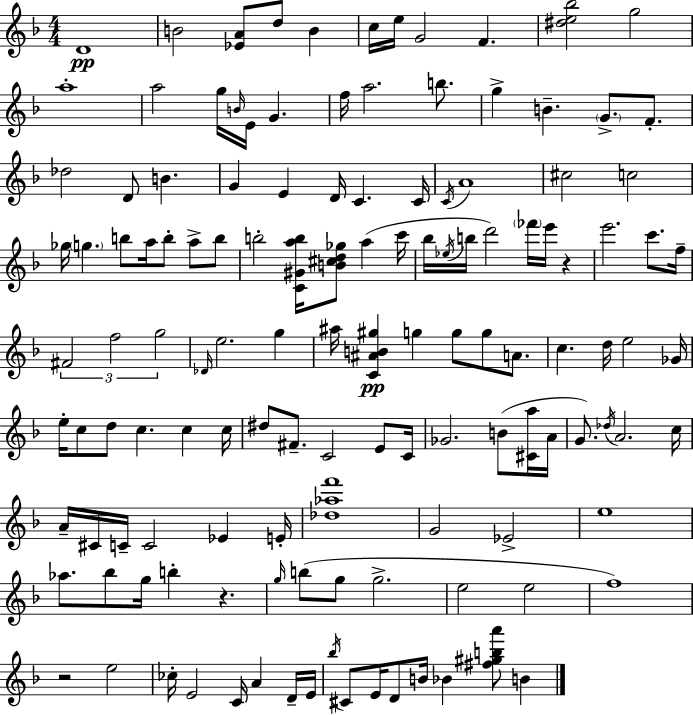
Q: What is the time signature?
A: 4/4